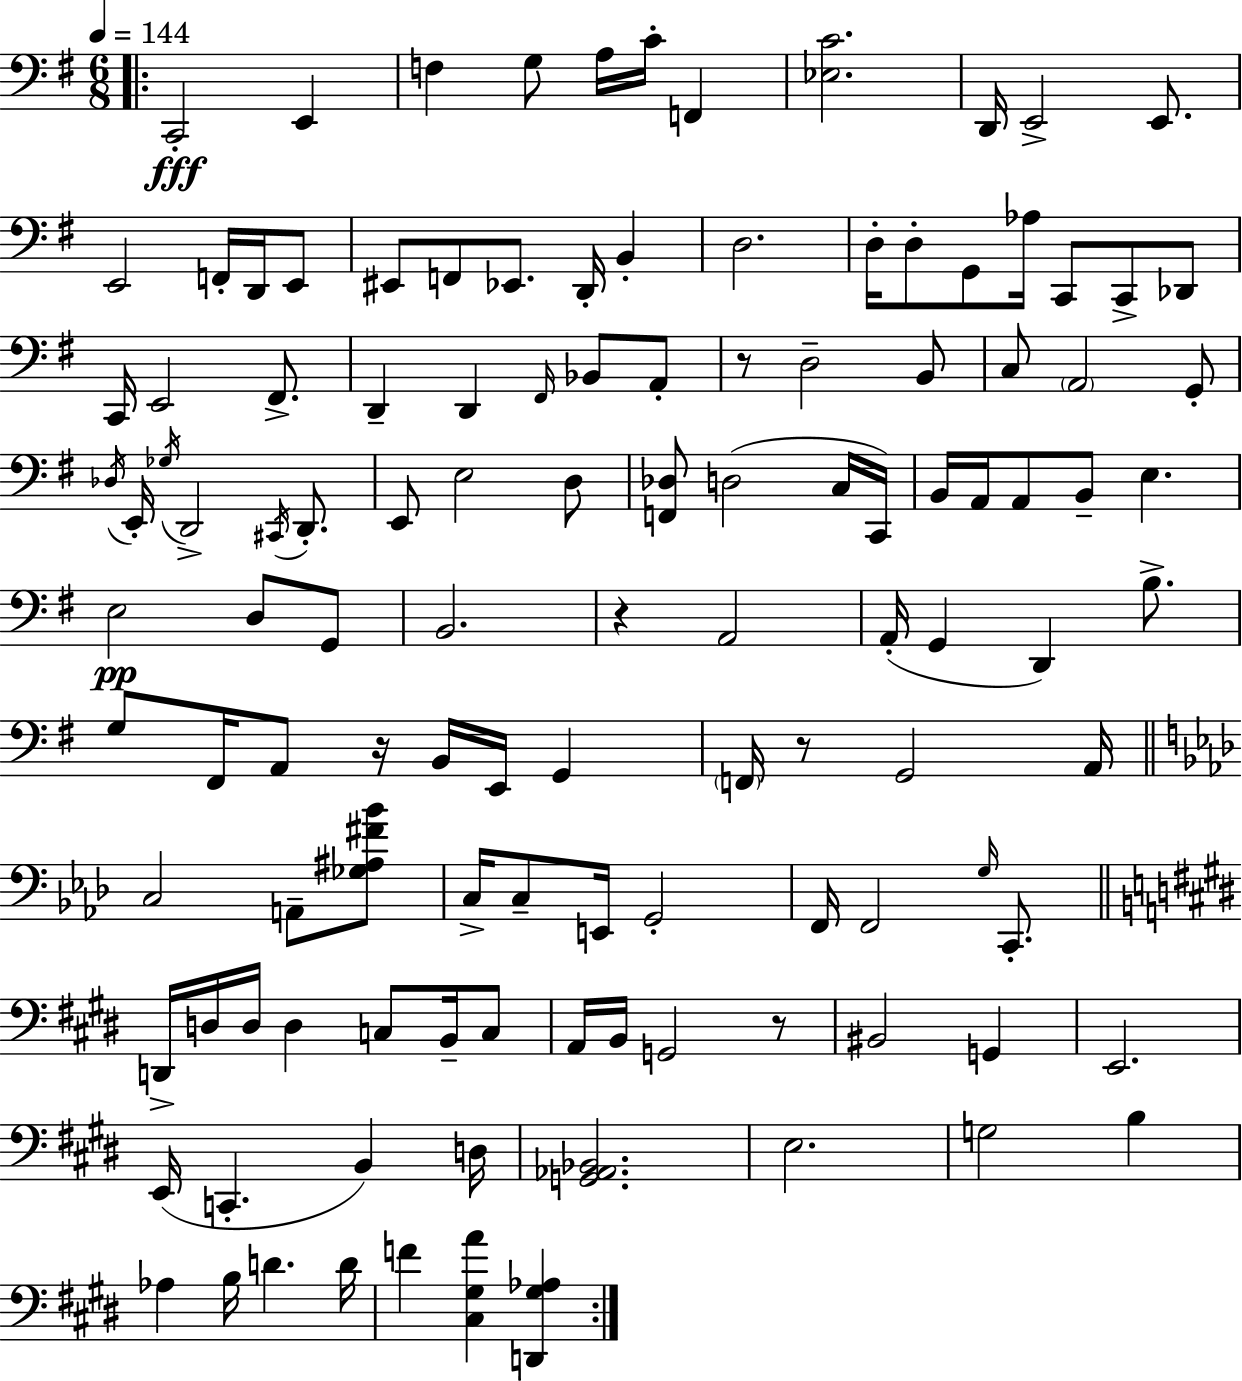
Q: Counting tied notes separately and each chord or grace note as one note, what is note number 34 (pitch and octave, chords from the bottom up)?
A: F#2